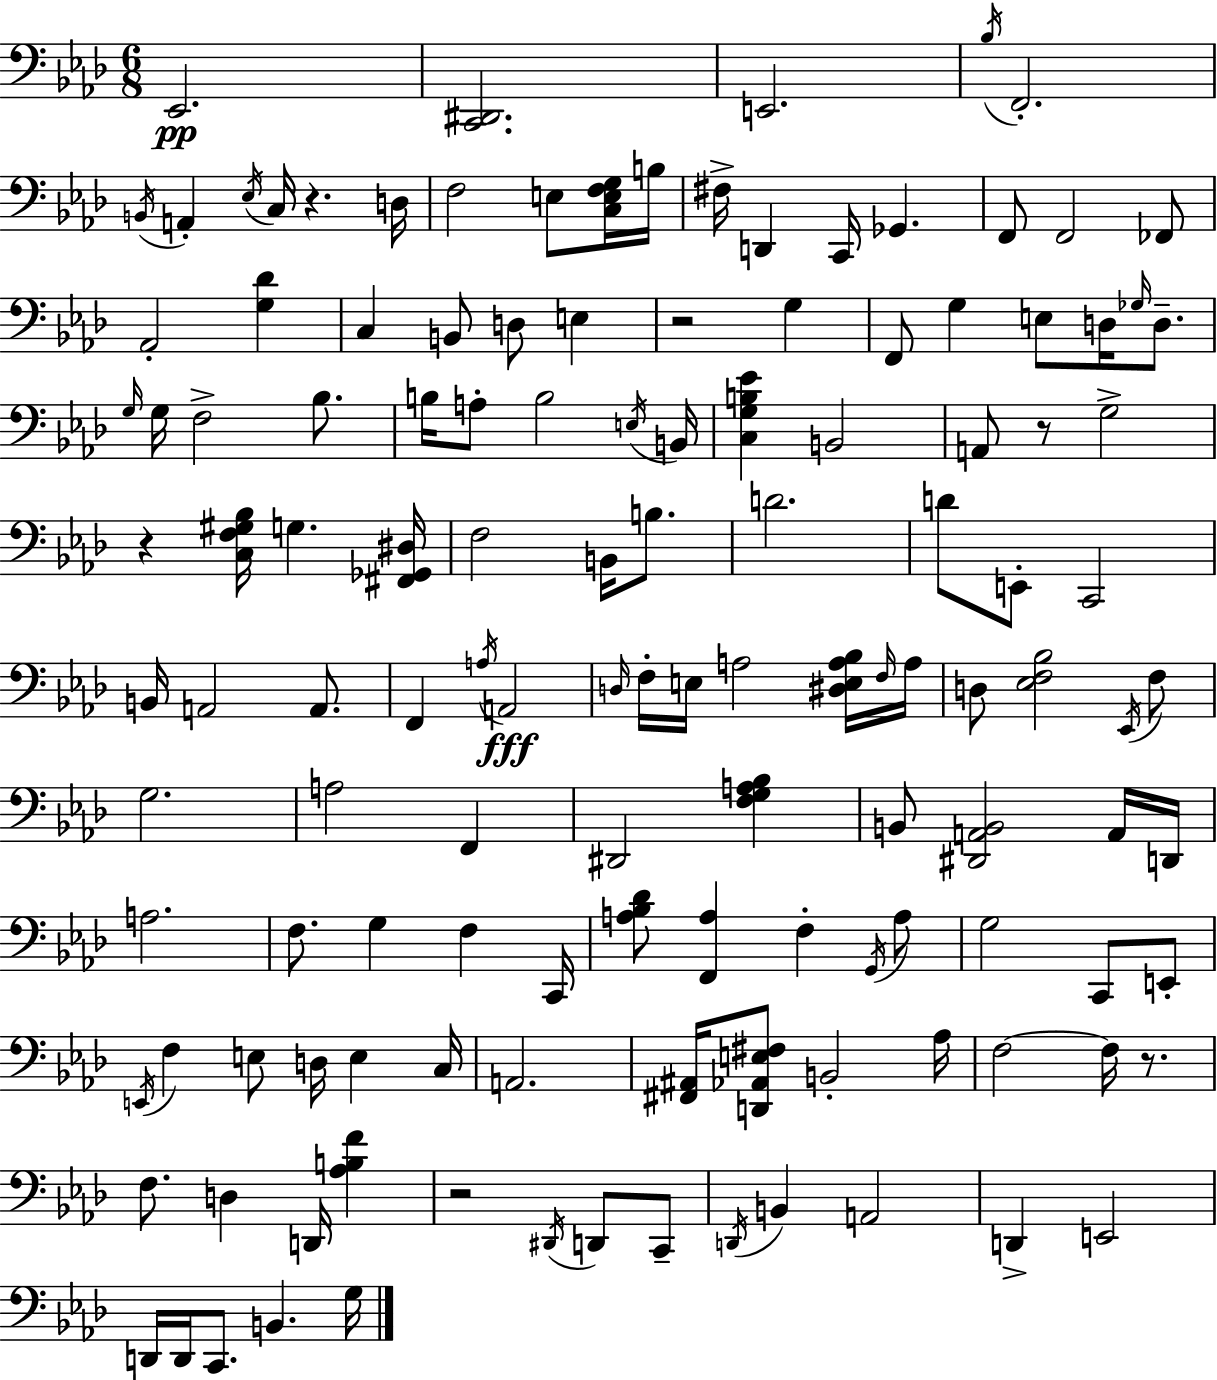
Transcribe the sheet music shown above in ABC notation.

X:1
T:
M:6/8
L:1/8
K:Fm clef=bass
!pp!E,,6 | [C,,^D,,]6 | =E,,6 | {/B,/2} .F,,6 |
{/=B,,/2} .=A,,2 {/E,/2} C,/2 z3 =D,/2 | F,4 =E, [C,=E,F,G,]/2 =B,/2 | !accent!^F,/2 =D,,2 C,,/2 _G,,3 | F,, F,,4 _F,, |
.A,,4 [G,D]2 | C,2 =B,, =D, =E,2 | z4 G,2 | F,, G,2 =E, =D,/2 {_G,/2} !tenuto!=D,3/2 |
{G,/2} G,/2 !accent!F,4 B,3/2 | =B,/2 .=A, =B,4 {/=E,/2} =B,,/2 | [C,G,=B,E]2 =B,,4 | =A,, z !accent!G,4 |
z2 [C,F,^G,B,]/2 =G,3 [^F,,_G,,^D,]/2 | F,4 =B,,/2 =B,3/2 | =D6 | =D .=E,, C,,4 |
=B,,/2 =A,,4 =A,,3/2 | F,,2 {/=A,/2} !fff!=A,,4 | {=D,/2} .F,/2 =E,/2 =A,4 [^D,=E,=A,B,]/2 {F,/2} =A,/2 | =D, [E,F,B,]4 {/E,,/2} F, |
G,6 | =A,4 F,,2 | ^D,,4 [F,G,=A,B,]2 | =B,, [^D,,=A,,=B,,]4 =A,,/2 =D,,/2 |
=A,6 | F,3/2 G,2 F,2 C,,/2 | [=A,B,D] [F,,=A,]2 .F,2 {/G,,/2} =A, | G,4 C,, .=E,, |
{/=E,,/2} F,2 =E, =D,/2 =E,2 C,/2 | =A,,6 | [^F,,^A,,]/2 [=D,,_A,,=E,^F,] .=B,,4 _A,/2 | F,4- F,/2 z3/2 |
F,3/2 =D,2 =D,,/2 [A,=B,F]2 | z4 {/^D,,/2} =D,, !tenuto!C,, | {/=D,,/2} =B,,2 =A,,4 | !accent!=D,,2 =E,,4 |
=D,,/2 =D,,/2 C,,3/2 =B,,3 G,/2 |]